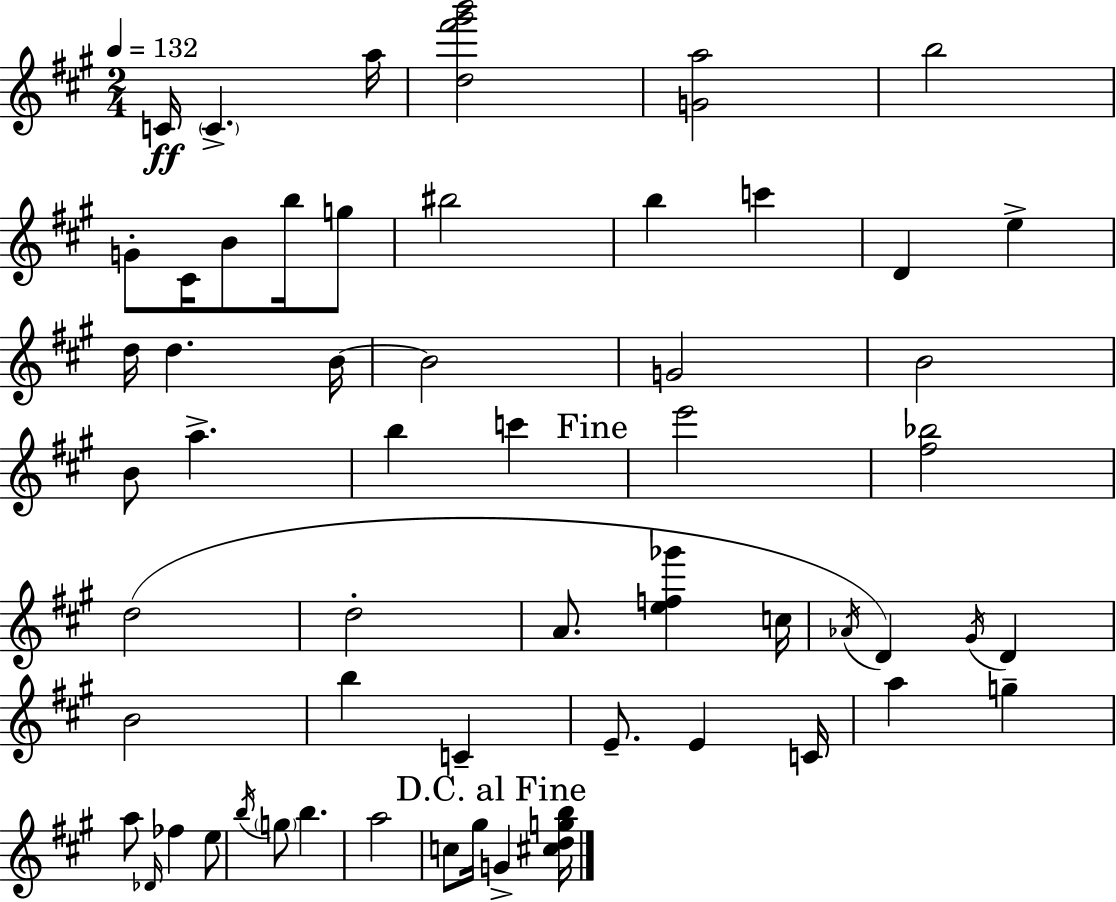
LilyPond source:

{
  \clef treble
  \numericTimeSignature
  \time 2/4
  \key a \major
  \tempo 4 = 132
  c'16\ff \parenthesize c'4.-> a''16 | <d'' fis''' gis''' b'''>2 | <g' a''>2 | b''2 | \break g'8-. cis'16 b'8 b''16 g''8 | bis''2 | b''4 c'''4 | d'4 e''4-> | \break d''16 d''4. b'16~ | b'2 | g'2 | b'2 | \break b'8 a''4.-> | b''4 c'''4 | \once \override Score.RehearsalMark.break-visibility = #begin-of-line-invisible \once \override Score.RehearsalMark.self-alignment-X = #RIGHT \mark "Fine" e'''2 | <fis'' bes''>2 | \break d''2( | d''2-. | a'8. <e'' f'' ges'''>4 c''16 | \acciaccatura { aes'16 }) d'4 \acciaccatura { gis'16 } d'4 | \break b'2 | b''4 c'4-- | e'8.-- e'4 c'16 | a''4 g''4-- | \break a''8 \grace { des'16 } fes''4 e''8 | \acciaccatura { b''16 } \parenthesize g''8 b''4. | a''2 | c''8 gis''16 g'4-> <cis'' d'' g'' b''>16 | \break \once \override Score.RehearsalMark.break-visibility = #begin-of-line-invisible \once \override Score.RehearsalMark.self-alignment-X = #RIGHT \mark "D.C. al Fine" \bar "|."
}